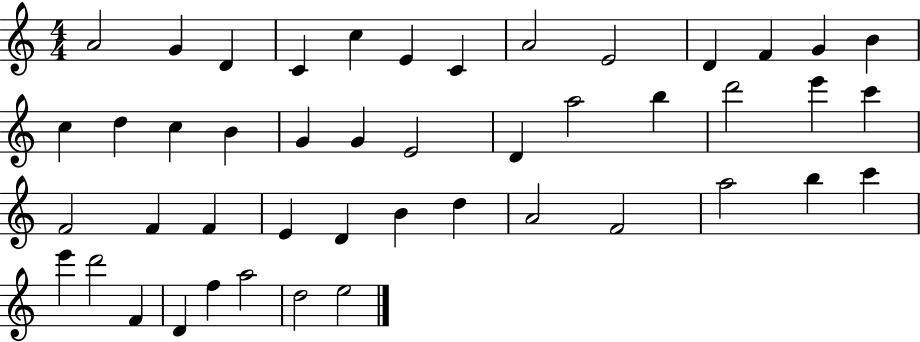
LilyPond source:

{
  \clef treble
  \numericTimeSignature
  \time 4/4
  \key c \major
  a'2 g'4 d'4 | c'4 c''4 e'4 c'4 | a'2 e'2 | d'4 f'4 g'4 b'4 | \break c''4 d''4 c''4 b'4 | g'4 g'4 e'2 | d'4 a''2 b''4 | d'''2 e'''4 c'''4 | \break f'2 f'4 f'4 | e'4 d'4 b'4 d''4 | a'2 f'2 | a''2 b''4 c'''4 | \break e'''4 d'''2 f'4 | d'4 f''4 a''2 | d''2 e''2 | \bar "|."
}